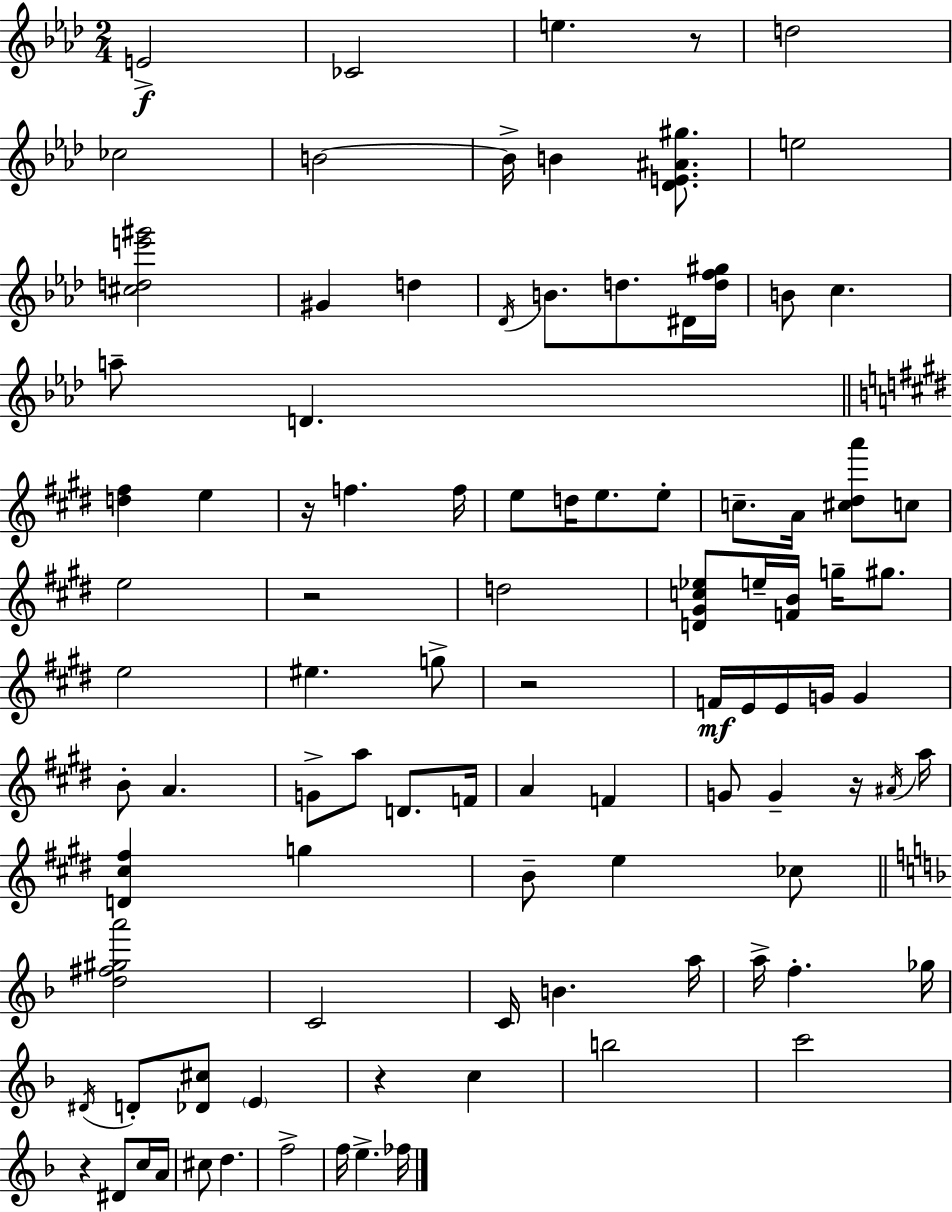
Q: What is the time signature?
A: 2/4